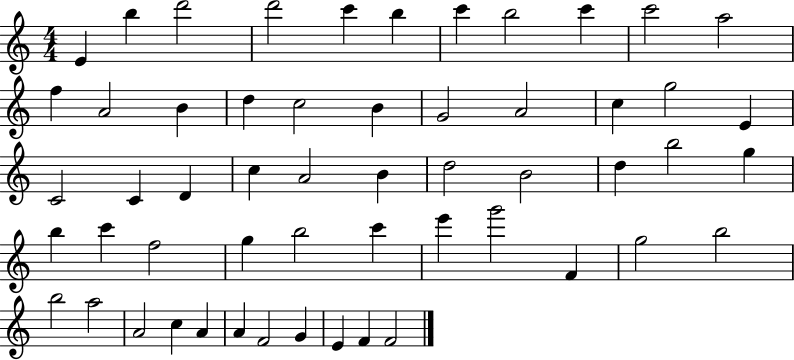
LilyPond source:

{
  \clef treble
  \numericTimeSignature
  \time 4/4
  \key c \major
  e'4 b''4 d'''2 | d'''2 c'''4 b''4 | c'''4 b''2 c'''4 | c'''2 a''2 | \break f''4 a'2 b'4 | d''4 c''2 b'4 | g'2 a'2 | c''4 g''2 e'4 | \break c'2 c'4 d'4 | c''4 a'2 b'4 | d''2 b'2 | d''4 b''2 g''4 | \break b''4 c'''4 f''2 | g''4 b''2 c'''4 | e'''4 g'''2 f'4 | g''2 b''2 | \break b''2 a''2 | a'2 c''4 a'4 | a'4 f'2 g'4 | e'4 f'4 f'2 | \break \bar "|."
}